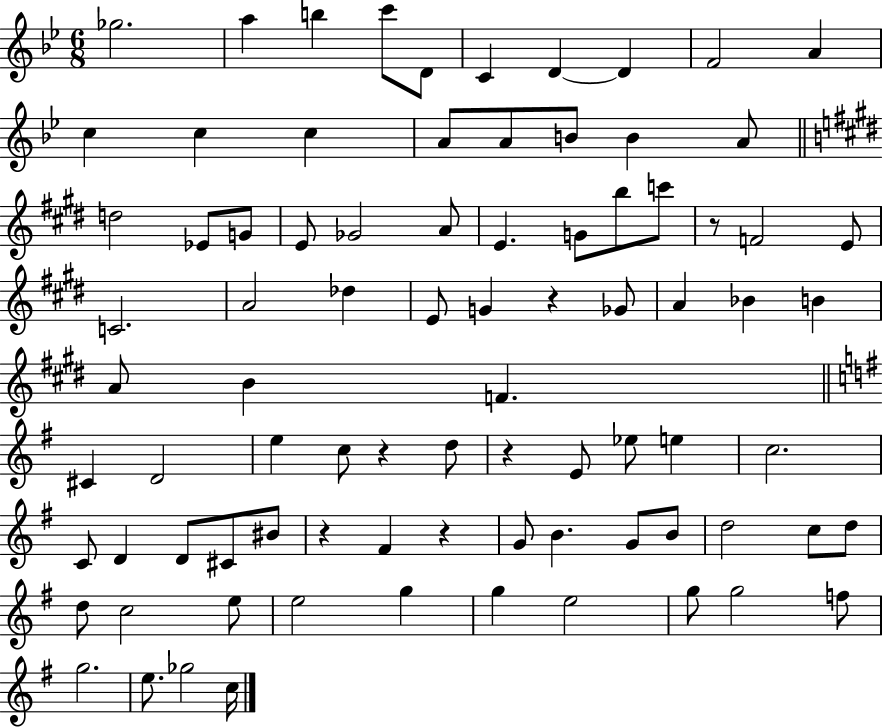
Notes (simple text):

Gb5/h. A5/q B5/q C6/e D4/e C4/q D4/q D4/q F4/h A4/q C5/q C5/q C5/q A4/e A4/e B4/e B4/q A4/e D5/h Eb4/e G4/e E4/e Gb4/h A4/e E4/q. G4/e B5/e C6/e R/e F4/h E4/e C4/h. A4/h Db5/q E4/e G4/q R/q Gb4/e A4/q Bb4/q B4/q A4/e B4/q F4/q. C#4/q D4/h E5/q C5/e R/q D5/e R/q E4/e Eb5/e E5/q C5/h. C4/e D4/q D4/e C#4/e B#4/e R/q F#4/q R/q G4/e B4/q. G4/e B4/e D5/h C5/e D5/e D5/e C5/h E5/e E5/h G5/q G5/q E5/h G5/e G5/h F5/e G5/h. E5/e. Gb5/h C5/s